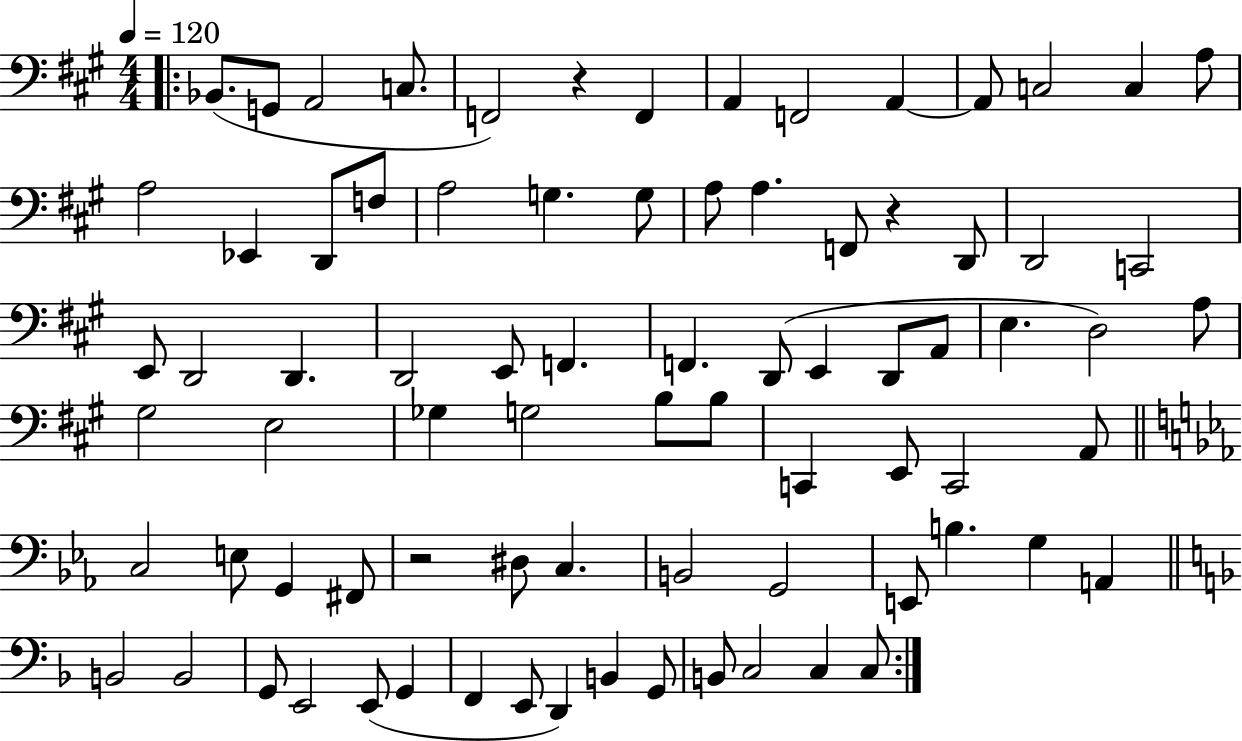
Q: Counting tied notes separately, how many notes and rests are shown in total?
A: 80